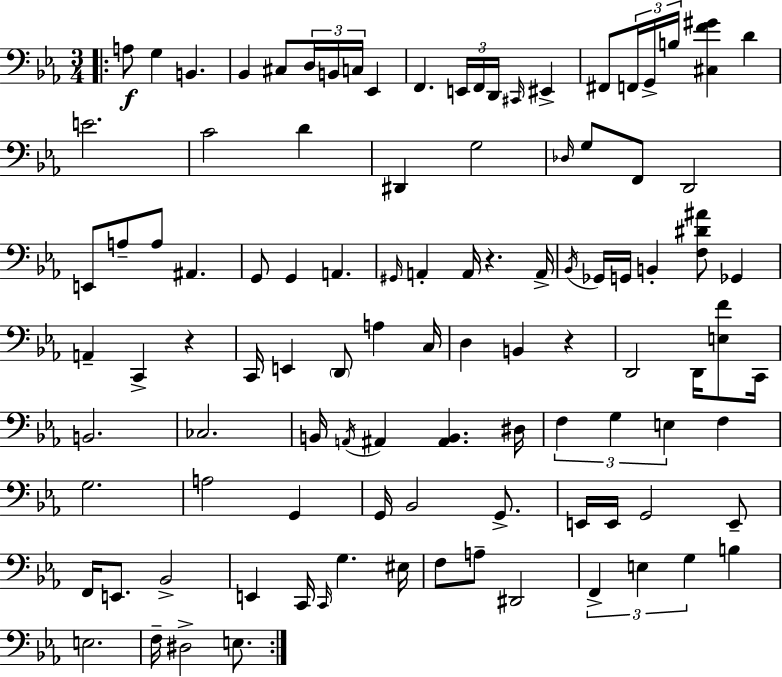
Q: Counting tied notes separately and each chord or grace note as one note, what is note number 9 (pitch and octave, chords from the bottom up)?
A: Eb2